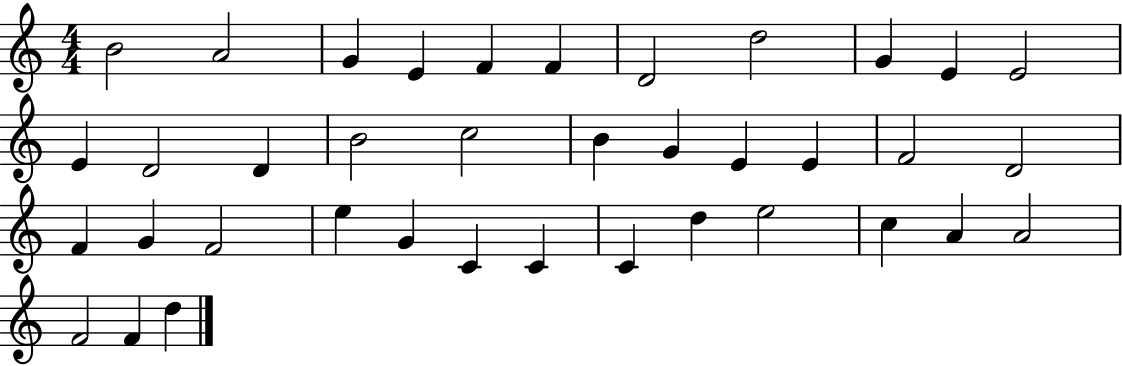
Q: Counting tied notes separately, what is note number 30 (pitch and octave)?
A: C4